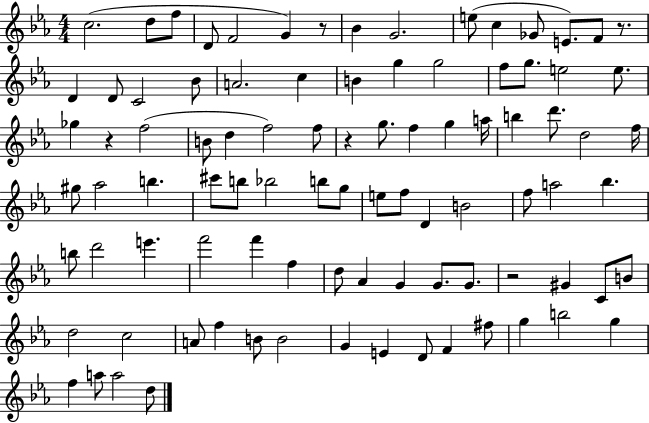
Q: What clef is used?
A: treble